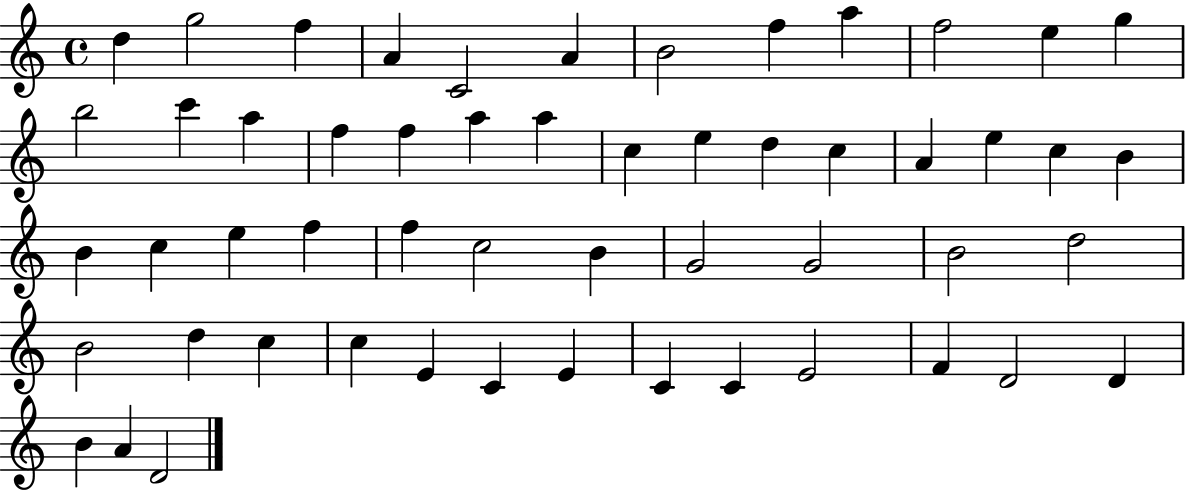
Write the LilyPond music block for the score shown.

{
  \clef treble
  \time 4/4
  \defaultTimeSignature
  \key c \major
  d''4 g''2 f''4 | a'4 c'2 a'4 | b'2 f''4 a''4 | f''2 e''4 g''4 | \break b''2 c'''4 a''4 | f''4 f''4 a''4 a''4 | c''4 e''4 d''4 c''4 | a'4 e''4 c''4 b'4 | \break b'4 c''4 e''4 f''4 | f''4 c''2 b'4 | g'2 g'2 | b'2 d''2 | \break b'2 d''4 c''4 | c''4 e'4 c'4 e'4 | c'4 c'4 e'2 | f'4 d'2 d'4 | \break b'4 a'4 d'2 | \bar "|."
}